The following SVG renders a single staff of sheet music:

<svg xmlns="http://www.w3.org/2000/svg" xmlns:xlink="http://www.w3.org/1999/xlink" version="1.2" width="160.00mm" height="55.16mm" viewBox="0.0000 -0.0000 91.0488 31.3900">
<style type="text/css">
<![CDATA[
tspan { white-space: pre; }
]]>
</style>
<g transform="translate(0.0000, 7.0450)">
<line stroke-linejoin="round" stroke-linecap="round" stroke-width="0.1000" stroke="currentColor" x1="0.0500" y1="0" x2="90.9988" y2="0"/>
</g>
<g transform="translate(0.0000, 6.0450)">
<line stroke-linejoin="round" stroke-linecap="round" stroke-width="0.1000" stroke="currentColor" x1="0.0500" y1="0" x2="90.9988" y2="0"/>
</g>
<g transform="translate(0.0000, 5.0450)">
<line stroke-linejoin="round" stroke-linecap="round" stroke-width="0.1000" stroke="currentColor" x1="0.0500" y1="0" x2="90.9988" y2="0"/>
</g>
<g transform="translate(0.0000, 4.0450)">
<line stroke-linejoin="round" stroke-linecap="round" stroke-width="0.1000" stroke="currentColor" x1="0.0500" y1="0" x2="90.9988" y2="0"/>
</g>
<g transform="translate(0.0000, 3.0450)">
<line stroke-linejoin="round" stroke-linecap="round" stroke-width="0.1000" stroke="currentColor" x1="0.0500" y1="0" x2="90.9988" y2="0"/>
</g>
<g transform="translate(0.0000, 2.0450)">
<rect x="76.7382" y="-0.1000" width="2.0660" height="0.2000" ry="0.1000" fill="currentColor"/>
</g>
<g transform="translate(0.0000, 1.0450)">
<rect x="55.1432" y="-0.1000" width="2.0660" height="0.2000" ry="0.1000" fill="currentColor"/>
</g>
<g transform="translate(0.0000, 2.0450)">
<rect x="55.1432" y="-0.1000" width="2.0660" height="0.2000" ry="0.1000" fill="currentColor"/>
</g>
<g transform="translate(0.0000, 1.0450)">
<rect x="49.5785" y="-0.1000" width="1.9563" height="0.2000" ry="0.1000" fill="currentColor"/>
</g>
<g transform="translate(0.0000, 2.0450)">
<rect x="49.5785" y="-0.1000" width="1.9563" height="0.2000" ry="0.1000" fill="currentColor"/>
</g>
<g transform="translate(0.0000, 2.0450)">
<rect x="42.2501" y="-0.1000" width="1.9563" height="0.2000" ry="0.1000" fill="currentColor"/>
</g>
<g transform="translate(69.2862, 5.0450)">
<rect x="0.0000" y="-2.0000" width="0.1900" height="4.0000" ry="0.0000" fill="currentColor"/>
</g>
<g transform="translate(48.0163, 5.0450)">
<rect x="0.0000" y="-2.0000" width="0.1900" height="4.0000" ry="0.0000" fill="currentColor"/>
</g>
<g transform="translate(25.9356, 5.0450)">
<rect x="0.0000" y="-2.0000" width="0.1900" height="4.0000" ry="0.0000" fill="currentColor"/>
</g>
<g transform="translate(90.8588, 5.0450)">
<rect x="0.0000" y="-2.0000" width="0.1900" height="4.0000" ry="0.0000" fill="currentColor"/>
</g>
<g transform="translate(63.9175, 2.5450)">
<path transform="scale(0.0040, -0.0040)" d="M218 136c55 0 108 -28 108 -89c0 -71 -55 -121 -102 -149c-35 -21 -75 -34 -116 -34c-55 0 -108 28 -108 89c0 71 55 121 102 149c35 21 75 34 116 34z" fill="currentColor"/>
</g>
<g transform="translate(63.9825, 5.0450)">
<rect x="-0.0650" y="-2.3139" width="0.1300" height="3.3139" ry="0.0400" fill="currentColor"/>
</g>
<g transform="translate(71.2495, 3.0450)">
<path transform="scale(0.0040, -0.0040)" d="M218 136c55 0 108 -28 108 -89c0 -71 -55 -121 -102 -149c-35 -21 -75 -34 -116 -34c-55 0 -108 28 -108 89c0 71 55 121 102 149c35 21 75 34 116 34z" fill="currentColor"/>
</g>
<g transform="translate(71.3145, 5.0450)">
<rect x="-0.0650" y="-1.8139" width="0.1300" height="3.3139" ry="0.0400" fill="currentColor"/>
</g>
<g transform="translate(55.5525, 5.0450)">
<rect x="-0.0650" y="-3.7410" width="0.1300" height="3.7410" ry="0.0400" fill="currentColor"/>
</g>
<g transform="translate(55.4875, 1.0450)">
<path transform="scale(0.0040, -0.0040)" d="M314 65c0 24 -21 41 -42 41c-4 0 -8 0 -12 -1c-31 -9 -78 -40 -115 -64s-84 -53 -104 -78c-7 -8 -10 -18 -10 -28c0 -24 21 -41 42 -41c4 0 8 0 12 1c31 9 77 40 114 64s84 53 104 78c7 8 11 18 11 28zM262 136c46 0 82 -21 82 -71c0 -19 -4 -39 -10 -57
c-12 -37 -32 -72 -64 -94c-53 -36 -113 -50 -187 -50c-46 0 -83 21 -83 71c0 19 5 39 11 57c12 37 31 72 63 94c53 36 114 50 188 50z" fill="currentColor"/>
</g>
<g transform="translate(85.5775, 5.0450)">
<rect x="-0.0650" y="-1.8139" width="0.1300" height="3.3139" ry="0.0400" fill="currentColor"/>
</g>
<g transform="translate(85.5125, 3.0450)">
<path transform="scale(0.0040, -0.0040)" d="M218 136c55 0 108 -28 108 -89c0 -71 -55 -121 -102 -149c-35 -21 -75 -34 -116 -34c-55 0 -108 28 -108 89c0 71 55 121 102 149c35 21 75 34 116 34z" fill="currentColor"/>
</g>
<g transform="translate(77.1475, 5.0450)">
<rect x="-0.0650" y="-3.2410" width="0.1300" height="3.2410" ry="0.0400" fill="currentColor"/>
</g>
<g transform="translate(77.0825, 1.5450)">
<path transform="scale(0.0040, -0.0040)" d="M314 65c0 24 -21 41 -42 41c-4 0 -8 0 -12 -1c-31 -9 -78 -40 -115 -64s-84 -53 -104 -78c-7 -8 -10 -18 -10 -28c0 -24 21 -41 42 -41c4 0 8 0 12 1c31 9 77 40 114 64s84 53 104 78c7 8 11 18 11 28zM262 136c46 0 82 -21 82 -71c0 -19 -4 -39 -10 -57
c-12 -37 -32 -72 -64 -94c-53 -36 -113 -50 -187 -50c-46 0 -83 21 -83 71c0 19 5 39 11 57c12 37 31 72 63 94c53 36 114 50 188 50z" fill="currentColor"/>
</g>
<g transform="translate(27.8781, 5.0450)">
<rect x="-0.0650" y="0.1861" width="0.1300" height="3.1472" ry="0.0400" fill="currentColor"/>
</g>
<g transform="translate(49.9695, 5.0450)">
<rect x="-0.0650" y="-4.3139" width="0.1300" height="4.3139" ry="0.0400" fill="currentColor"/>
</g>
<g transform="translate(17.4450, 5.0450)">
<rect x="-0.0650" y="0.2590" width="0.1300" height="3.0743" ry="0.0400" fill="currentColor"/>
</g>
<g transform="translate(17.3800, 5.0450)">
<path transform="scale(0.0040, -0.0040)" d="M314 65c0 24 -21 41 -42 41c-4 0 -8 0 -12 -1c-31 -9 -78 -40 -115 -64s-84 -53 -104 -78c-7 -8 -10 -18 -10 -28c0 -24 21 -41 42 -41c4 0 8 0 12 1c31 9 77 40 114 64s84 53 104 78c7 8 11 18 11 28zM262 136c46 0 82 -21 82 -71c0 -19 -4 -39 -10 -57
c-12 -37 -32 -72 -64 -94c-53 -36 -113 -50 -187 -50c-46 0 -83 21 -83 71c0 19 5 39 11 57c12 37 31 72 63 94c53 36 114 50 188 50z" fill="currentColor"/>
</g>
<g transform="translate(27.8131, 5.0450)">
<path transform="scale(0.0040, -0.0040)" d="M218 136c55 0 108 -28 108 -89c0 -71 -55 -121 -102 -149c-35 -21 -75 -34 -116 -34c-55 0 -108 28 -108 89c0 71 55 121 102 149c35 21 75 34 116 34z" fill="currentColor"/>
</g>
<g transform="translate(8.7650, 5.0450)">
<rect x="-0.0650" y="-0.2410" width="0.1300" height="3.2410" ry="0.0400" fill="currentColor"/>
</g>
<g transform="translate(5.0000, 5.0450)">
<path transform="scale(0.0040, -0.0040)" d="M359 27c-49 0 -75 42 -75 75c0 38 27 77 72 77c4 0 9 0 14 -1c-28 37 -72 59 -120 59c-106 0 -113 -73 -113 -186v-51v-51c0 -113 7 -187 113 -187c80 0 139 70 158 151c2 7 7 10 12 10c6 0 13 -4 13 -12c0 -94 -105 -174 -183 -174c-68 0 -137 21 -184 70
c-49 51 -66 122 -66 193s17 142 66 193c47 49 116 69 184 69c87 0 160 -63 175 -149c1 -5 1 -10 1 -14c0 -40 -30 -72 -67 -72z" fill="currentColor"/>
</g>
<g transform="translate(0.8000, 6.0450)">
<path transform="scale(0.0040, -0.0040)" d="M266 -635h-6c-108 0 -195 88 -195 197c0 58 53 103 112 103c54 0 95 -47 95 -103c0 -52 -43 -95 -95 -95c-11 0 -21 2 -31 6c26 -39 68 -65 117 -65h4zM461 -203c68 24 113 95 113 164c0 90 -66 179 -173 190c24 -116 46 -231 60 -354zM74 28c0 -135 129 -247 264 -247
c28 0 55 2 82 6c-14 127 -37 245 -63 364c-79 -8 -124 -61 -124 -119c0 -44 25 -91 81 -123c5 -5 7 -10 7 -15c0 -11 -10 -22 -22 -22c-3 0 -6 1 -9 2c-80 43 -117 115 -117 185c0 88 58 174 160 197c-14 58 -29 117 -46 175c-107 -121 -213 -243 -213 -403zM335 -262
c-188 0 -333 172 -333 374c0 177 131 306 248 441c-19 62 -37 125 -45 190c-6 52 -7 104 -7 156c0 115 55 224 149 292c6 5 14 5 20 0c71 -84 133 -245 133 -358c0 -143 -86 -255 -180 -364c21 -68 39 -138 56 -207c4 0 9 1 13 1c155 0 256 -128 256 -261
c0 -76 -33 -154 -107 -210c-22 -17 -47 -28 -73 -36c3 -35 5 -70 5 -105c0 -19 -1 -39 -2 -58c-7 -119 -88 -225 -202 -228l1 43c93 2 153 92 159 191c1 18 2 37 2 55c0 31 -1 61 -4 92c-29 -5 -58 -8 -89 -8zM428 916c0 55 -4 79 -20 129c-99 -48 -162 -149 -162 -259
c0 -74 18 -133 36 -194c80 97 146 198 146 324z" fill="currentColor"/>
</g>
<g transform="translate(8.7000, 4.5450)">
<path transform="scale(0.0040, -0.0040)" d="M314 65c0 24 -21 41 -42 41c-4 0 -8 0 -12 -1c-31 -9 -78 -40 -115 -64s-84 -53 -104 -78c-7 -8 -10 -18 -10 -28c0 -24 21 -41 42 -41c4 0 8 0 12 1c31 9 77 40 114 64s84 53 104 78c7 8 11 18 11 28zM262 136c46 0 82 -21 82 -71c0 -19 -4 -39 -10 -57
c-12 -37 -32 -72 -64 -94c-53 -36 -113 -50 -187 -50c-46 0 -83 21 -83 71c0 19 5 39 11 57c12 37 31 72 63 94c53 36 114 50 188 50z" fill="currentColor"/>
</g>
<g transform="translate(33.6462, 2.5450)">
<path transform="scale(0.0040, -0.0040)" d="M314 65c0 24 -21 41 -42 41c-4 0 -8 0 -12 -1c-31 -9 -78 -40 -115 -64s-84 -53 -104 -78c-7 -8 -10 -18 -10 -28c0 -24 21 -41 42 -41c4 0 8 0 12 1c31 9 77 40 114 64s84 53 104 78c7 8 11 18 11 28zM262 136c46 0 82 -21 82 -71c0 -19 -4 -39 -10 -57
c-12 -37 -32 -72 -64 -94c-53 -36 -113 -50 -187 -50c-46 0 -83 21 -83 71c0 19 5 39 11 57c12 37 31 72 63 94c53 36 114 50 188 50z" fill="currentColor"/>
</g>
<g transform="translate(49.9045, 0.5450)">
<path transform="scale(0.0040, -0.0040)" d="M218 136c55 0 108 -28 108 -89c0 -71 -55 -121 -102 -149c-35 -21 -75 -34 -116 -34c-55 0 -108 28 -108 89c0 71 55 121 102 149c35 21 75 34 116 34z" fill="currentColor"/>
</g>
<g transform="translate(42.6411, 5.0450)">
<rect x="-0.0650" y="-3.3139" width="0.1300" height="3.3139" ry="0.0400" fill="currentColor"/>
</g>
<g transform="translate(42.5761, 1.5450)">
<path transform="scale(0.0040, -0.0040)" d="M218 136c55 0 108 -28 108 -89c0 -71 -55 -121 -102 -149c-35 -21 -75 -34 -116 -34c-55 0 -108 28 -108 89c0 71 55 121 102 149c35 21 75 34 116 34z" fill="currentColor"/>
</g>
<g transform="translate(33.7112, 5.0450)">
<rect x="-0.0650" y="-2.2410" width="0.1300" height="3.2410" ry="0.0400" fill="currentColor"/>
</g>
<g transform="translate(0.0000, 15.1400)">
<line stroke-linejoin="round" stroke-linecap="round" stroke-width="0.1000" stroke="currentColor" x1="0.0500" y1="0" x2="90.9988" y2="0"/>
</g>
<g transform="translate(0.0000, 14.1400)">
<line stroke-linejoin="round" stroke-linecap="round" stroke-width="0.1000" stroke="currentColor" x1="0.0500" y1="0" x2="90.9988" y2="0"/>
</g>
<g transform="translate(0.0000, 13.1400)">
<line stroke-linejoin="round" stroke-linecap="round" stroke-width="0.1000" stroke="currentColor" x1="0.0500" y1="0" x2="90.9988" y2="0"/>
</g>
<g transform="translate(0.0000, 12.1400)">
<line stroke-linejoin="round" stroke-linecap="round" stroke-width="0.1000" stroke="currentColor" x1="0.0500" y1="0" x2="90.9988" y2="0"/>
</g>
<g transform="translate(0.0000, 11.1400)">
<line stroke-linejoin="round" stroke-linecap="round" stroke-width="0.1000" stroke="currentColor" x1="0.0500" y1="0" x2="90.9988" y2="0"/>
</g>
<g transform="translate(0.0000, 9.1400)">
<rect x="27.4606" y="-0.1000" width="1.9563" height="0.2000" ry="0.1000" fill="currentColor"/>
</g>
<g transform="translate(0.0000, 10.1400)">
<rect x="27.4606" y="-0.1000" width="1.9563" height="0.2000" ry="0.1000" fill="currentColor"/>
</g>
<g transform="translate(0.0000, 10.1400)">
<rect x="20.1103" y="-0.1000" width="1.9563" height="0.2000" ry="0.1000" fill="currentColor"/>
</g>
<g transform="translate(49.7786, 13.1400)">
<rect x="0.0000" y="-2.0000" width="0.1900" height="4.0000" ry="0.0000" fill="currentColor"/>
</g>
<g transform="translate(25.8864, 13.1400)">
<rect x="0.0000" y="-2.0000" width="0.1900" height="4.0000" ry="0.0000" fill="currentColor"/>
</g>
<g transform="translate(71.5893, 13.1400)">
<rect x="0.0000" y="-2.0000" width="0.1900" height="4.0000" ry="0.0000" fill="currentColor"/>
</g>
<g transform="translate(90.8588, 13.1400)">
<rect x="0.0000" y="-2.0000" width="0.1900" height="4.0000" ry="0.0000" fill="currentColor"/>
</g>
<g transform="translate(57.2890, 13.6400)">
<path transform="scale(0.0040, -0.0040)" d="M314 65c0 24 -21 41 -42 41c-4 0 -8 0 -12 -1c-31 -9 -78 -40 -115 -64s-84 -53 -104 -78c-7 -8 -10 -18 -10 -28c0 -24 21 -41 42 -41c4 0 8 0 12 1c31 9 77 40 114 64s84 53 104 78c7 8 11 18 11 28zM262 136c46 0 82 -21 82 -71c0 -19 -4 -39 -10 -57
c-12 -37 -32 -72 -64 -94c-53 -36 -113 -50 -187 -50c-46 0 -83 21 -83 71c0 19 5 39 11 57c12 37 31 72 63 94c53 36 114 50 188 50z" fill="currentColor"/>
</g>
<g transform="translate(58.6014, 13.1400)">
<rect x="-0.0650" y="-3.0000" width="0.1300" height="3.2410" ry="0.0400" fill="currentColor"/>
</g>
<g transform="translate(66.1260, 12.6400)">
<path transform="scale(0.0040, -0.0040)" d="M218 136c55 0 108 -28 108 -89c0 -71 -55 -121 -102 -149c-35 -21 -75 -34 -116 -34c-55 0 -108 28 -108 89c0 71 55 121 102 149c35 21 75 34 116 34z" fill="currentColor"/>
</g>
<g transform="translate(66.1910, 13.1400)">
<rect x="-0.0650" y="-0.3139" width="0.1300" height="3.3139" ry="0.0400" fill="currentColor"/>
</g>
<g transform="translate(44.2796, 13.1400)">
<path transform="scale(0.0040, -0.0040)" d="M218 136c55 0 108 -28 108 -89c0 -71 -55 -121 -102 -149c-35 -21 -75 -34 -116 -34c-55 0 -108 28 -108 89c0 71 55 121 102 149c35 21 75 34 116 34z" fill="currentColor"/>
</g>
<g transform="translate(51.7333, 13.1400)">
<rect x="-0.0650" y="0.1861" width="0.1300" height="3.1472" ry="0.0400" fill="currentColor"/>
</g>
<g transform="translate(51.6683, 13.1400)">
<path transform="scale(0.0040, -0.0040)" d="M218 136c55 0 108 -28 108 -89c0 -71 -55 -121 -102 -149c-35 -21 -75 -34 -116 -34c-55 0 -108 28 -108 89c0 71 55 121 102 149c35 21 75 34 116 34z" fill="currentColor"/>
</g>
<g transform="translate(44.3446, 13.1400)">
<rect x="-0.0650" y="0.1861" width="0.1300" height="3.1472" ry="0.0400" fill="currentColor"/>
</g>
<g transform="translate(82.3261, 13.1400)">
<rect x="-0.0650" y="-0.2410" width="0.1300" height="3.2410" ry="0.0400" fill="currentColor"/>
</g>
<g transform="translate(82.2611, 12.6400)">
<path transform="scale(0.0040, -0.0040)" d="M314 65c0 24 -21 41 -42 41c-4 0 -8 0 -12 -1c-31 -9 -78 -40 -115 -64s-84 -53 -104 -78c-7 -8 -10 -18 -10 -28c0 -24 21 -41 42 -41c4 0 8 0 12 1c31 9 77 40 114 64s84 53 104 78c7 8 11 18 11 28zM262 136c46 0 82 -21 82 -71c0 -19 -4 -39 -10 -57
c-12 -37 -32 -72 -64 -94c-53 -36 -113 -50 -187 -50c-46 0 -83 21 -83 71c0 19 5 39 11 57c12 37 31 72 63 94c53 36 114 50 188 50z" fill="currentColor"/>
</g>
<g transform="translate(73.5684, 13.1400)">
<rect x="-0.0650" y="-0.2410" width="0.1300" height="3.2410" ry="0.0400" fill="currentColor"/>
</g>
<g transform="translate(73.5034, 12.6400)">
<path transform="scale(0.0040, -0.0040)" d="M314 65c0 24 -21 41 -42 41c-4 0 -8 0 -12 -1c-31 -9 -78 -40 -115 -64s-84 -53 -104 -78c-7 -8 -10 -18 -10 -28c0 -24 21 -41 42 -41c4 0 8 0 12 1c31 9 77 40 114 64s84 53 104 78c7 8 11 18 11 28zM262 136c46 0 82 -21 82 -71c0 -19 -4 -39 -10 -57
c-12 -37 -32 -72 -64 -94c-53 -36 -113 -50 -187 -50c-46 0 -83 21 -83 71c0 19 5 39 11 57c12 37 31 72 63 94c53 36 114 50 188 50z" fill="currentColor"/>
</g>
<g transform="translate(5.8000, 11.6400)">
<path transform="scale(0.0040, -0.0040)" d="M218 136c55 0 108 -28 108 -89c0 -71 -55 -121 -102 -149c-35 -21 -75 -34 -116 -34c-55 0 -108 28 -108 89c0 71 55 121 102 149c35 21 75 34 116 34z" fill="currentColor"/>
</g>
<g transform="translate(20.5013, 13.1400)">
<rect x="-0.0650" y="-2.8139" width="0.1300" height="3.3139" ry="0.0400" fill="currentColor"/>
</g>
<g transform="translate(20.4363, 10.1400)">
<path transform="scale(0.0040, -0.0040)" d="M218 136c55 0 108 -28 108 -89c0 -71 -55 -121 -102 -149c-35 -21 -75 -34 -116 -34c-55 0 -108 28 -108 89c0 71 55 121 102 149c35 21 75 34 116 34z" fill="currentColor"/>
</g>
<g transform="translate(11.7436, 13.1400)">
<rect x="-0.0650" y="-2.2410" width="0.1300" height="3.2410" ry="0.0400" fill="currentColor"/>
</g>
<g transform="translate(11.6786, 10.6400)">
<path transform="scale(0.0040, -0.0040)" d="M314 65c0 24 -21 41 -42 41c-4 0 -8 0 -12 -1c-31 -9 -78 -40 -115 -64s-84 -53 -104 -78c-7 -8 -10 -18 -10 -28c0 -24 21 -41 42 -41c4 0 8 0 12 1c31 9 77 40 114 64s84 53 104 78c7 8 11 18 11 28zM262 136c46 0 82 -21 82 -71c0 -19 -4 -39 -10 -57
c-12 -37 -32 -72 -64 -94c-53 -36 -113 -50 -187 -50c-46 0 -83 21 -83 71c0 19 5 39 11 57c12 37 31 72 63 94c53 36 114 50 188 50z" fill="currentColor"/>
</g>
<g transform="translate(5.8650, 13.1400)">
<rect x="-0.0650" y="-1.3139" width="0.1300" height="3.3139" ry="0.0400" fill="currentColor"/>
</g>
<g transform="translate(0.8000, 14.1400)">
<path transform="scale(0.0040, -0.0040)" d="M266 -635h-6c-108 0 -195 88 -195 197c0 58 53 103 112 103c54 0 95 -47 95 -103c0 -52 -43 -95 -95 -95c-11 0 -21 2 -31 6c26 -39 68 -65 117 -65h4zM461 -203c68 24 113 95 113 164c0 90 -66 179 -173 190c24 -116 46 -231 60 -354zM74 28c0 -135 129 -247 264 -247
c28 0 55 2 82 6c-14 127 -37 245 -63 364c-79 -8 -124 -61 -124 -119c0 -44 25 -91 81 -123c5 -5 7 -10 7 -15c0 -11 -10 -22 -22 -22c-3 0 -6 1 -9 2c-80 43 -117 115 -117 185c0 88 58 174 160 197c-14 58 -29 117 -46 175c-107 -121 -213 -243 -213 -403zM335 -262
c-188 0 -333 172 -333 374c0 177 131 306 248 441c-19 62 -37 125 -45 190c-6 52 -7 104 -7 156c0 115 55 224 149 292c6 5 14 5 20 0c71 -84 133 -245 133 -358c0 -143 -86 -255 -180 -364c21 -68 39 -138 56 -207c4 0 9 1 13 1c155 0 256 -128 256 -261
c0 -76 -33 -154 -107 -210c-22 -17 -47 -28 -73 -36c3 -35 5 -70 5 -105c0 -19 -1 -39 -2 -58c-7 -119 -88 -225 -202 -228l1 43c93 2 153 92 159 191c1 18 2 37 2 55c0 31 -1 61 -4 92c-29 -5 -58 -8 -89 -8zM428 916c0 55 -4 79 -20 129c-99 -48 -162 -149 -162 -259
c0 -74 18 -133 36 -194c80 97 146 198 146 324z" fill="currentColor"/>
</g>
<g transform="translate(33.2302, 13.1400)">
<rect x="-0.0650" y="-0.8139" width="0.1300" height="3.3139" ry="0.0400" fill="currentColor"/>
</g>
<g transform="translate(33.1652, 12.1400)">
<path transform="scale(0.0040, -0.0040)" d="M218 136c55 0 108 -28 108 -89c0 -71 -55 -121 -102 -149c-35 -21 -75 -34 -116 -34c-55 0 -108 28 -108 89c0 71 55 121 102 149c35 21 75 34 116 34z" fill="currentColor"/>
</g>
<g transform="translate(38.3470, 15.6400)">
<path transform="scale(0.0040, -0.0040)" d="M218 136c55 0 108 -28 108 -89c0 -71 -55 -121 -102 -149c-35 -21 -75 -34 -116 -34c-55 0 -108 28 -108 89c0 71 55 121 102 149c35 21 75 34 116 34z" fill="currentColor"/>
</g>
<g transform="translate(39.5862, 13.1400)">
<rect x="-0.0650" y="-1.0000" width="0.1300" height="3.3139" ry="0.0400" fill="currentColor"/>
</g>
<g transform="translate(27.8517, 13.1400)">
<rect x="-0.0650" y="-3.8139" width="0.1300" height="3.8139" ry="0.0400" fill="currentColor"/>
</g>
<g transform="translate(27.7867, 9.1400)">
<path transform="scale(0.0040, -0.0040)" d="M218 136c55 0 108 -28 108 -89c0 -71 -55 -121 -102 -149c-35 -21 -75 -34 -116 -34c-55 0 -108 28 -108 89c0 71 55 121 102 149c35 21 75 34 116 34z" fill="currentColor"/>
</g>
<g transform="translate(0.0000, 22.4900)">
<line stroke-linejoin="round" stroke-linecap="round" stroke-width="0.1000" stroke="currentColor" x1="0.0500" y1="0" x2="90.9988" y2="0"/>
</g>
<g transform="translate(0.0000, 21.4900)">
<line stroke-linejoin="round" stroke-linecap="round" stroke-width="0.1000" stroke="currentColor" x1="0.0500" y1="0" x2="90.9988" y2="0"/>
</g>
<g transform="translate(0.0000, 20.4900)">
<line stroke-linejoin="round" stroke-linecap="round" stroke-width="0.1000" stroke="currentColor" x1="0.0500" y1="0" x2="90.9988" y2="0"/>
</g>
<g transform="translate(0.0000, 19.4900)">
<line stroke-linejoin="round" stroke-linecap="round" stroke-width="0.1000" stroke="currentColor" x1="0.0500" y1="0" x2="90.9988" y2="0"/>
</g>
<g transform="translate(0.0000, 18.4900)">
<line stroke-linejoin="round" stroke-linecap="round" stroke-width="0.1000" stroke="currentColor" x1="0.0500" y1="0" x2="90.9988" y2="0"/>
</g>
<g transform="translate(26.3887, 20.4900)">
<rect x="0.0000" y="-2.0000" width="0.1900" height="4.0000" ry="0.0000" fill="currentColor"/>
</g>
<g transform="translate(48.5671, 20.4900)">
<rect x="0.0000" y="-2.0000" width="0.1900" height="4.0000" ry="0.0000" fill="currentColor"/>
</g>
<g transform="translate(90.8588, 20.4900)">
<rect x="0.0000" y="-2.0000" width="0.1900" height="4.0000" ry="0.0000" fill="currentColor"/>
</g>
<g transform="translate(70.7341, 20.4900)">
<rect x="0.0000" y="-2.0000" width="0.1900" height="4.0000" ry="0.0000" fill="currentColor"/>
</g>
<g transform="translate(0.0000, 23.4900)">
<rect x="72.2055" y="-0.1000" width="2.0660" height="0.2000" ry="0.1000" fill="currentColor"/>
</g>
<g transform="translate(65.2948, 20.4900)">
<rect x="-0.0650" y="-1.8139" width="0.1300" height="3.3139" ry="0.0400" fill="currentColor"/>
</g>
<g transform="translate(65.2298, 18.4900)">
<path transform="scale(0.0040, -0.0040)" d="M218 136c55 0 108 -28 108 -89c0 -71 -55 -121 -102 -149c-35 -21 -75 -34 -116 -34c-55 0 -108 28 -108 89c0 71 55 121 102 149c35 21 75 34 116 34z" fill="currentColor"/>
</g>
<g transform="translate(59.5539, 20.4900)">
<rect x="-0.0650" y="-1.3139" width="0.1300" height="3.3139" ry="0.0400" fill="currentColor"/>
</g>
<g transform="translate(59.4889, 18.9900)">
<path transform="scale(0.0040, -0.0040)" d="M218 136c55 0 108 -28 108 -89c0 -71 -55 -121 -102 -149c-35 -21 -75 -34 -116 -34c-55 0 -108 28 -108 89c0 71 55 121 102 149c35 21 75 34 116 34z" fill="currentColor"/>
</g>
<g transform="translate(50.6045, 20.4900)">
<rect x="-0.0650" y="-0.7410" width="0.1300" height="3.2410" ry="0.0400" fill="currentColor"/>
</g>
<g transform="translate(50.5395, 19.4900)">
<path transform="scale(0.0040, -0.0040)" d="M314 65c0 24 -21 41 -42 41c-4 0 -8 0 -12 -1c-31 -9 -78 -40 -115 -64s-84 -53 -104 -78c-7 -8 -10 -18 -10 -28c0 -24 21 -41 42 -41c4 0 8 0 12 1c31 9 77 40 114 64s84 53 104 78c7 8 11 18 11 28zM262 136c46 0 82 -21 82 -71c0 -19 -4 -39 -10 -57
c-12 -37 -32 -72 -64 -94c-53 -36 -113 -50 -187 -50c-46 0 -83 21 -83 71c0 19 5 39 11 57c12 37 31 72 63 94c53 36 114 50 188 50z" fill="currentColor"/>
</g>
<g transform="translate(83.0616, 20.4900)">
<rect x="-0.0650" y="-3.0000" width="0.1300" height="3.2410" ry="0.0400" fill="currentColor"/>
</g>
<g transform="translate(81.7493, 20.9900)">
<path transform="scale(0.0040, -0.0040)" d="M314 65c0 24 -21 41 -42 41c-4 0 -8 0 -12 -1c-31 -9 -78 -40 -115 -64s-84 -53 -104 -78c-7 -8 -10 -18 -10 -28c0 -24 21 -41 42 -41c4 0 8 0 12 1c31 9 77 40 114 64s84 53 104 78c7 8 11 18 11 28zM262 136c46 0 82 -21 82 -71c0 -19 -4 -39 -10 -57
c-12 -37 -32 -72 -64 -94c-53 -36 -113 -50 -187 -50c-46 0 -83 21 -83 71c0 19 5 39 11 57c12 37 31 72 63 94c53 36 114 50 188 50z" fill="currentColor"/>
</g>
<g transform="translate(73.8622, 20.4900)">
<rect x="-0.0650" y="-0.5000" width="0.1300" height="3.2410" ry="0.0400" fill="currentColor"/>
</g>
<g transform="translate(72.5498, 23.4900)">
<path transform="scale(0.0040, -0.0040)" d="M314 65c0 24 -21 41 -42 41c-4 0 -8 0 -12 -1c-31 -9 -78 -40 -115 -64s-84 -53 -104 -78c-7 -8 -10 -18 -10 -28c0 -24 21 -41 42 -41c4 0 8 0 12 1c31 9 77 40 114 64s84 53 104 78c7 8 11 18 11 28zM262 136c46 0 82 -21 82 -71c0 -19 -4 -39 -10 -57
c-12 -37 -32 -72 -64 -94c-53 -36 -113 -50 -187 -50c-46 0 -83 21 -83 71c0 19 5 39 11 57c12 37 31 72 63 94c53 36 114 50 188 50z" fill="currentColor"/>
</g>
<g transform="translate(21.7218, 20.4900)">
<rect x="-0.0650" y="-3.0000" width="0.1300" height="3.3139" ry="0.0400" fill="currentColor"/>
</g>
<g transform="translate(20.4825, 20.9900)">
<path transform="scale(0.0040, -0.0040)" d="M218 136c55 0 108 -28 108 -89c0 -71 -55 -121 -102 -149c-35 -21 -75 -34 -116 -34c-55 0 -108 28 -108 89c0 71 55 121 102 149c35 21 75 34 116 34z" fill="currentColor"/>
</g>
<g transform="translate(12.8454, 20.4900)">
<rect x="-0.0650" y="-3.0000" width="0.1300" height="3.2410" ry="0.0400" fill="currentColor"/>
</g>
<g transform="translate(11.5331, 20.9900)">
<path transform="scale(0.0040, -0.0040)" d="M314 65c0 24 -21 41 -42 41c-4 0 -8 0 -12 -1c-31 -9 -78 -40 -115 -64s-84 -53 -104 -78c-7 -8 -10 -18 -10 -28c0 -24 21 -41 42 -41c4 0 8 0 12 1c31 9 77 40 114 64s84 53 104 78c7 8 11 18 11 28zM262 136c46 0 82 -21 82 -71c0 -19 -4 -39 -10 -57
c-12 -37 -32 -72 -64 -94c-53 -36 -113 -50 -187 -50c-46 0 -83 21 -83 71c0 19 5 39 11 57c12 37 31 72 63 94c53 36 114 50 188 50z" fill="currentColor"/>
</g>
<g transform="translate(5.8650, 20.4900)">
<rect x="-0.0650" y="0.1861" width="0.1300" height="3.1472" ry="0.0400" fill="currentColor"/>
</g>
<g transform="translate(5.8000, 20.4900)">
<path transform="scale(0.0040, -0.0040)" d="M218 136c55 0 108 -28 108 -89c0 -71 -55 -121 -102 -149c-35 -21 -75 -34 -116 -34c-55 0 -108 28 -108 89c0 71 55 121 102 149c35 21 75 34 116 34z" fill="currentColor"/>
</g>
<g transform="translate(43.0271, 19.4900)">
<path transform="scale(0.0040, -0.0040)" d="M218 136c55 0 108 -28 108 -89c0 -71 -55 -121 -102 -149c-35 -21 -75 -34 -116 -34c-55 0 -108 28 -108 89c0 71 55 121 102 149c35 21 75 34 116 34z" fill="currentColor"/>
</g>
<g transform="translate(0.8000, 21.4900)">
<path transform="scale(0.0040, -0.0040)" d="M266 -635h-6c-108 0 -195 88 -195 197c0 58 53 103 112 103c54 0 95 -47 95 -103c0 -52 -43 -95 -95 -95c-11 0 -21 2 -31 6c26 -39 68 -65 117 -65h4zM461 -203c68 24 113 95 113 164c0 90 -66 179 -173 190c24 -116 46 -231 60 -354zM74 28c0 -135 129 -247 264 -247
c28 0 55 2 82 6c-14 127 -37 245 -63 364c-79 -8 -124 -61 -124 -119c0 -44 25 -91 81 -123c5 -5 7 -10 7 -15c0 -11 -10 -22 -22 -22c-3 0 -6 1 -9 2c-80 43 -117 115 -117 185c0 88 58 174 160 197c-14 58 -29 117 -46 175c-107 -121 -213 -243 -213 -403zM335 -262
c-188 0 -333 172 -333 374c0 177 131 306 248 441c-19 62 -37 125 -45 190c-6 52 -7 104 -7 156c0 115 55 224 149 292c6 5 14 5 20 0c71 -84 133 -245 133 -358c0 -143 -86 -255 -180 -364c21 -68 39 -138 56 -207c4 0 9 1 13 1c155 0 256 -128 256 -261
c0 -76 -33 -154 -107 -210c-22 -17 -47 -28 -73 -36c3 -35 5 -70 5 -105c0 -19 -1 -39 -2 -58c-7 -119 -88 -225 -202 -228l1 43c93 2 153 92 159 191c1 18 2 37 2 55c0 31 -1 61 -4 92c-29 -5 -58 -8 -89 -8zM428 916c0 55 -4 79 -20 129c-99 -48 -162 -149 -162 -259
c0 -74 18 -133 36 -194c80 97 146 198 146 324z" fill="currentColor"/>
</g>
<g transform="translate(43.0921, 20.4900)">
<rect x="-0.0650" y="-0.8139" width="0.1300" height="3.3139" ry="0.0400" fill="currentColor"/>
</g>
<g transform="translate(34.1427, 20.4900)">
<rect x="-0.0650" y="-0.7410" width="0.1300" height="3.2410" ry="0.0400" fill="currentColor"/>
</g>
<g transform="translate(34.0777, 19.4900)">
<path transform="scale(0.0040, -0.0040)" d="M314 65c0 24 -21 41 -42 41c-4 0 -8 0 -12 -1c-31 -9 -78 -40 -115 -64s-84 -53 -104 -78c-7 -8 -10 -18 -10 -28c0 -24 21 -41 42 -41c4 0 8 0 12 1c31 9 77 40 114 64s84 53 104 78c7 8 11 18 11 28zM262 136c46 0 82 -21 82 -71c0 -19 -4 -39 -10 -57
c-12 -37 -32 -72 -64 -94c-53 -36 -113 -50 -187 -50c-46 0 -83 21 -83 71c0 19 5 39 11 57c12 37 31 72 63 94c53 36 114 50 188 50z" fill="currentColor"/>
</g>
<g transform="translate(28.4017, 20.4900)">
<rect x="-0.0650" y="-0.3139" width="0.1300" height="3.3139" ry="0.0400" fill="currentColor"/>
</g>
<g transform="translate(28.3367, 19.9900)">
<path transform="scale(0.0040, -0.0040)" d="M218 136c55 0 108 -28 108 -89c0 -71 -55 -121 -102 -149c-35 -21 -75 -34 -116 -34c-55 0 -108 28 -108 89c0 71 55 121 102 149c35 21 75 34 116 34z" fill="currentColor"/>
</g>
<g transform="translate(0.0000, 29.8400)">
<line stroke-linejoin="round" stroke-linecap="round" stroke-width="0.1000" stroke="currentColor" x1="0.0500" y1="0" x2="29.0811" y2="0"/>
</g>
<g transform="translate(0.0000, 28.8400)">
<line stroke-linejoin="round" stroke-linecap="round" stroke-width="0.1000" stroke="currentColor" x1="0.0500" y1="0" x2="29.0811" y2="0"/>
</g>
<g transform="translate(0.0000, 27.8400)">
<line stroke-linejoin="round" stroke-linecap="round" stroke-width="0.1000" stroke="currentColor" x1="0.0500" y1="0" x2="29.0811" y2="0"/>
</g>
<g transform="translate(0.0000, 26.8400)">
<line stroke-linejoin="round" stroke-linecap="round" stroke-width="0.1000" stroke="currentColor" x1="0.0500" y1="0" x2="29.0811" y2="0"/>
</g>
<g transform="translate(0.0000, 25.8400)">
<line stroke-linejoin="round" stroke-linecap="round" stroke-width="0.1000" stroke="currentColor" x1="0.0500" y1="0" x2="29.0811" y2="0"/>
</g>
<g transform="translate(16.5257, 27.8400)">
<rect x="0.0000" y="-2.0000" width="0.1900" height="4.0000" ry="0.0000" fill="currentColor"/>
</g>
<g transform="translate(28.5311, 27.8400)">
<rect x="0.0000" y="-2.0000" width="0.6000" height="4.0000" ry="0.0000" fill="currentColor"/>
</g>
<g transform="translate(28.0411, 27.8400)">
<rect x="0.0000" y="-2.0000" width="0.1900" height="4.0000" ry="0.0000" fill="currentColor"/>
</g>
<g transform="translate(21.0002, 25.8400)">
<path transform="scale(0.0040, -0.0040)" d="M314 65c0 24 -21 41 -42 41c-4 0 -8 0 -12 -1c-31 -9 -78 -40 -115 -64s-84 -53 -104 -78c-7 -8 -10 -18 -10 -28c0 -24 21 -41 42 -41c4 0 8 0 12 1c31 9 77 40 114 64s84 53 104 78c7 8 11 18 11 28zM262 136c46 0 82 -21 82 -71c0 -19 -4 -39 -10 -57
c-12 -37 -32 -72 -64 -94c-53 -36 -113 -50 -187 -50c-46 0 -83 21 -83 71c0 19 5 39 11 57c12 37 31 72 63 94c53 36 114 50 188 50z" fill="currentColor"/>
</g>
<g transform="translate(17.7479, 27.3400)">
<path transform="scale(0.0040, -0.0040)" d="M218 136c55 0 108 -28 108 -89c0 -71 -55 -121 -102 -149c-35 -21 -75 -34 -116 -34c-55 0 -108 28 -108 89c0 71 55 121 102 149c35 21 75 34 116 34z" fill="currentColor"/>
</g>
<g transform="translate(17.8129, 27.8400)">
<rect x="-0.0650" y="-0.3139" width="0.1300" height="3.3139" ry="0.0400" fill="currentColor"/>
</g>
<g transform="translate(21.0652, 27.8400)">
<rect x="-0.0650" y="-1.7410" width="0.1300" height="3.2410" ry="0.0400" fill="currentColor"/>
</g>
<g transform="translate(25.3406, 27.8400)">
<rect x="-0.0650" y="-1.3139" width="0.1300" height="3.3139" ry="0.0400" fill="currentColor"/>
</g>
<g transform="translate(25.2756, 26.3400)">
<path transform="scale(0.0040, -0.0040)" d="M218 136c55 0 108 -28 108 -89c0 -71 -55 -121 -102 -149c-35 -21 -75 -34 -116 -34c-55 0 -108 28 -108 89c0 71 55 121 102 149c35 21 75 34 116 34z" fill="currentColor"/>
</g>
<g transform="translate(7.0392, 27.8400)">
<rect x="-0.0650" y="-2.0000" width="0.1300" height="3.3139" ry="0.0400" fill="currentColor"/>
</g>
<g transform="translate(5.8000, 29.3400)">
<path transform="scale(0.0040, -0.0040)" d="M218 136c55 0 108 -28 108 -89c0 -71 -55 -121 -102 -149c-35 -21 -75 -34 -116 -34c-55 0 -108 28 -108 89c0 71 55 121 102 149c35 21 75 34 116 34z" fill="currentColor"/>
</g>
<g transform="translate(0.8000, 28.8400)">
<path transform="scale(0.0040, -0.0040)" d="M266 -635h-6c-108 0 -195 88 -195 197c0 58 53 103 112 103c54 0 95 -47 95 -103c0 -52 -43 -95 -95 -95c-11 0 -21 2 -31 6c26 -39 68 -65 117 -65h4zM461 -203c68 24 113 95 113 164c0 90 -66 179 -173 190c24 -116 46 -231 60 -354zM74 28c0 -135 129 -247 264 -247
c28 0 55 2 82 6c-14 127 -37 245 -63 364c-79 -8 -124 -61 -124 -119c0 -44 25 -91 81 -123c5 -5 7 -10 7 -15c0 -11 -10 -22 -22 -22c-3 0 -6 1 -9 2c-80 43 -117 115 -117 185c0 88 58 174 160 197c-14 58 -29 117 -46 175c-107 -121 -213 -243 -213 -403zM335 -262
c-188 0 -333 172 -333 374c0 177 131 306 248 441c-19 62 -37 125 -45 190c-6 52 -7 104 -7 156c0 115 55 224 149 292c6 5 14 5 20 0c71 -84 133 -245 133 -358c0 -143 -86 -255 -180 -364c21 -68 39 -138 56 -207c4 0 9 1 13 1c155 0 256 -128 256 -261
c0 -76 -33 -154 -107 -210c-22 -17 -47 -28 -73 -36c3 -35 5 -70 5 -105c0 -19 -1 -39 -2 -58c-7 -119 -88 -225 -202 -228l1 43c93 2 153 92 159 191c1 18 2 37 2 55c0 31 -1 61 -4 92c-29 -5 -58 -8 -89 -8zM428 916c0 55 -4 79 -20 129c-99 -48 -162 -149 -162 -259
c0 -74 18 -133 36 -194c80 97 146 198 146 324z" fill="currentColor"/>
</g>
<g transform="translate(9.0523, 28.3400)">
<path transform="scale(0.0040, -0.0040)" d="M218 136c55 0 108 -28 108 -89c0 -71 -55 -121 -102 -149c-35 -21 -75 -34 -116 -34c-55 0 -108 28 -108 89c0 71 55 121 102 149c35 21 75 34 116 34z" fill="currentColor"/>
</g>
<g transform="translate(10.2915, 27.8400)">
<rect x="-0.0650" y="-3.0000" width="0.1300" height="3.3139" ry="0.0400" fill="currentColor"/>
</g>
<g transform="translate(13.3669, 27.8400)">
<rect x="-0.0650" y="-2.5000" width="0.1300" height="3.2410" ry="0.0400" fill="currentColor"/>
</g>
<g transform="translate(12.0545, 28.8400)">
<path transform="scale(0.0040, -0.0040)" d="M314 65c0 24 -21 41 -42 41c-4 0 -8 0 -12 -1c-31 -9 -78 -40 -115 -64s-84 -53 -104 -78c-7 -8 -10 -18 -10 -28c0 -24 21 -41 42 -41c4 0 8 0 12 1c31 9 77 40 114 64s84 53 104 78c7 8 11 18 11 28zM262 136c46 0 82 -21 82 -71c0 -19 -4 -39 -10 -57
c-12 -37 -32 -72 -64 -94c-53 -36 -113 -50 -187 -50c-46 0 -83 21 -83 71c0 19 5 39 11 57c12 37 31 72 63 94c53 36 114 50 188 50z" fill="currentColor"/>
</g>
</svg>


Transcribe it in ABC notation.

X:1
T:
M:C
L:1/8
K:C
c4 B4 | B2 g4 b2 | d'2 c'4 g2 | f2 b4 f2 |
e2 g4 a2 | c'2 d2 D2 B2 | B2 A4 c2 | c4 c4 |
B2 A4 A2 | c2 d4 d2 | d4 e2 f2 | C4 A4 |
F2 A2 G4 | c2 f4 e2 |]